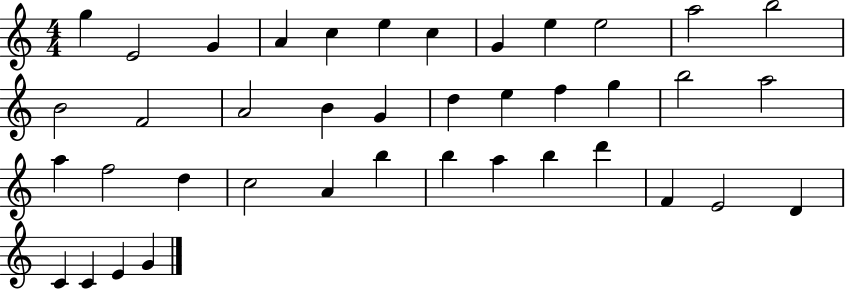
G5/q E4/h G4/q A4/q C5/q E5/q C5/q G4/q E5/q E5/h A5/h B5/h B4/h F4/h A4/h B4/q G4/q D5/q E5/q F5/q G5/q B5/h A5/h A5/q F5/h D5/q C5/h A4/q B5/q B5/q A5/q B5/q D6/q F4/q E4/h D4/q C4/q C4/q E4/q G4/q